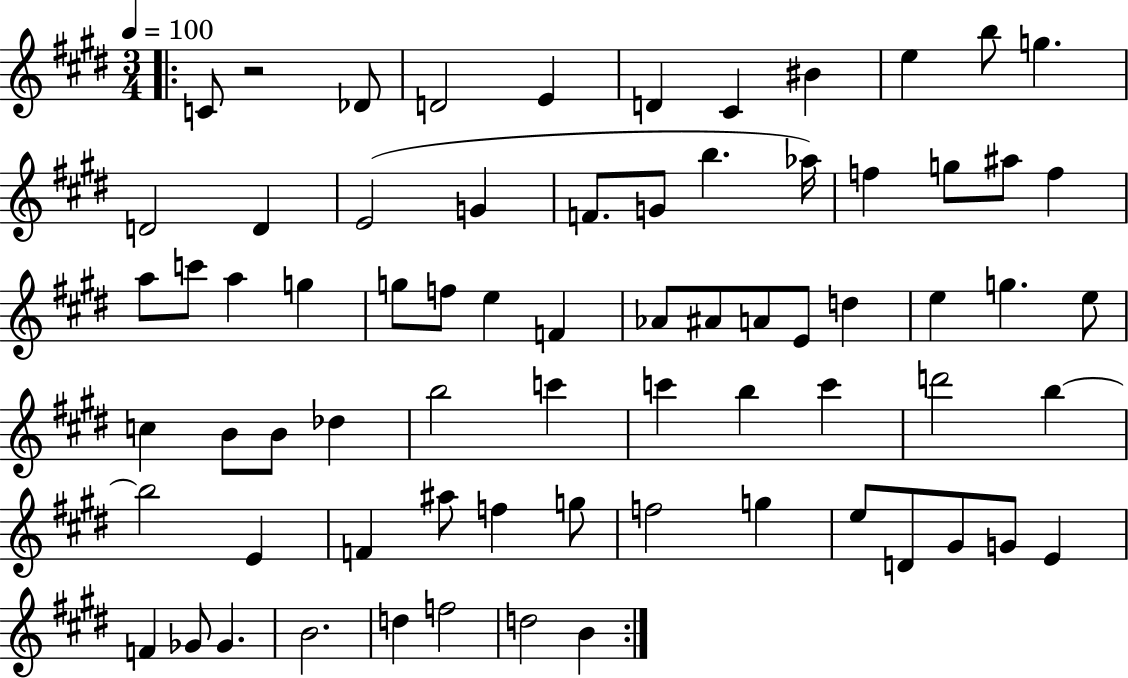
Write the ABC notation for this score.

X:1
T:
M:3/4
L:1/8
Q:1/4=100
K:E
|: =C z4 _D | =D4 E2 | =D2 C2 ^B2 | e2 b =g3 |
=D4 =D2 | (E4 =G2 | =F3/2 =G b3 _a/2) | =f2 =g ^a =f2 |
a =c' a2 =g2 | =g =f e2 =F2 | _A ^A =A E =d2 | e2 =g3 e |
=c2 B B _d2 | b4 =c'2 | =c'2 b2 =c'2 | =d'4 b2- |
b4 E2 | =F2 ^a =f2 =g | =f4 =g2 | e =D G =G E2 |
=F2 _G _G3 | B6 | =d2 =f4 | =d4 B2 :|